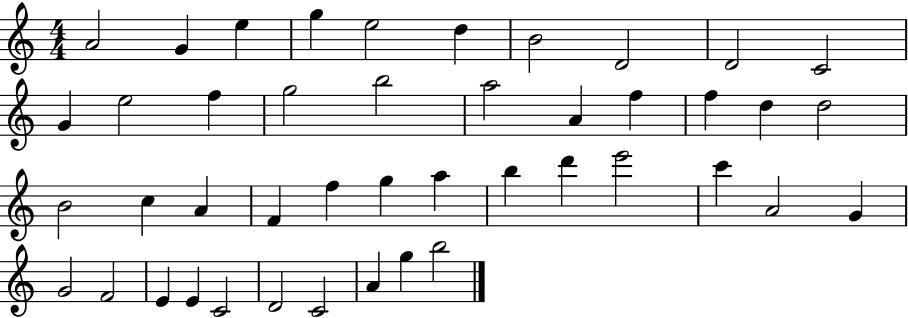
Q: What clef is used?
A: treble